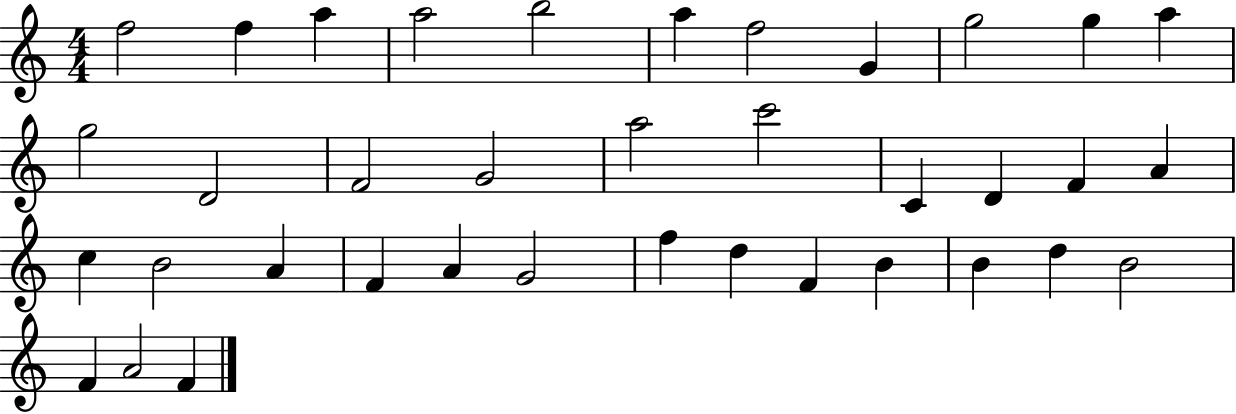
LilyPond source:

{
  \clef treble
  \numericTimeSignature
  \time 4/4
  \key c \major
  f''2 f''4 a''4 | a''2 b''2 | a''4 f''2 g'4 | g''2 g''4 a''4 | \break g''2 d'2 | f'2 g'2 | a''2 c'''2 | c'4 d'4 f'4 a'4 | \break c''4 b'2 a'4 | f'4 a'4 g'2 | f''4 d''4 f'4 b'4 | b'4 d''4 b'2 | \break f'4 a'2 f'4 | \bar "|."
}